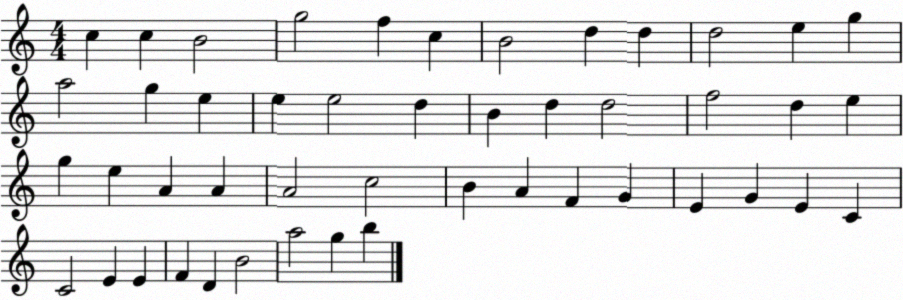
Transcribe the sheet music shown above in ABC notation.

X:1
T:
M:4/4
L:1/8
K:C
c2 c2 B4 | g4 f2 c2 | B4 d2 d2 | d4 e2 g2 |
a4 g2 e2 | e2 e4 d2 | B2 d2 d4 | f4 d2 e2 |
g2 e2 A2 A2 | A4 c4 | B2 A2 F2 G2 | E2 G2 E2 C2 |
C4 E2 E2 | F2 D2 B4 | a4 g2 b2 |]